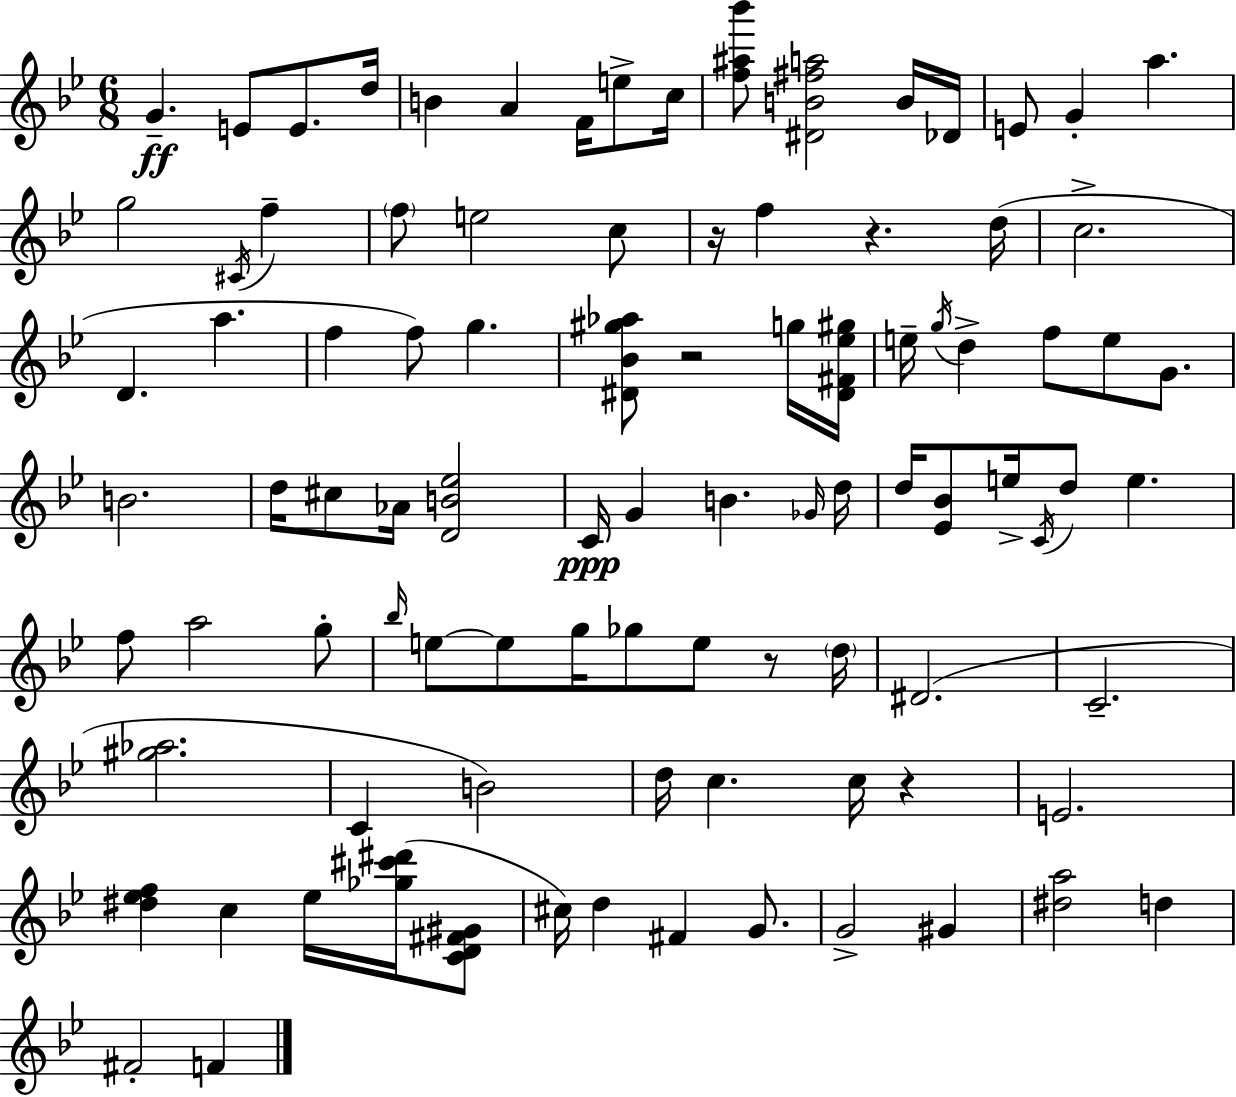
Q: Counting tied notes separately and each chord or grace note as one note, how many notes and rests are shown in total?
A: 94